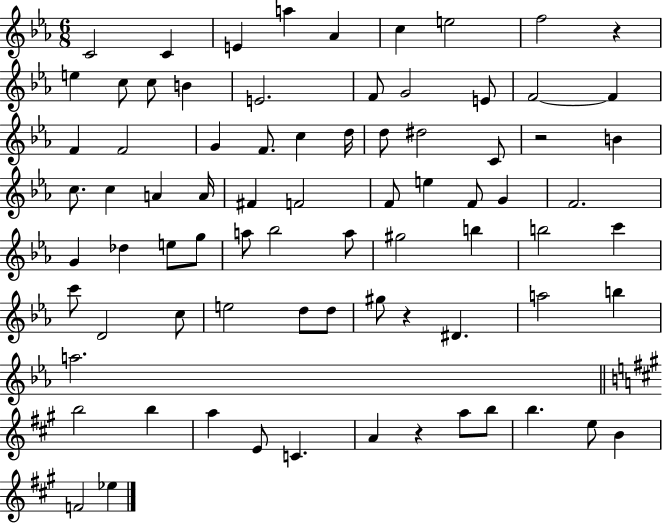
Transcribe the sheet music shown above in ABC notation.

X:1
T:
M:6/8
L:1/8
K:Eb
C4 C2 | =E2 =a2 _A2 | c2 =e4 | f4 z2 |
=e2 c c =B2 | =E6 | F G4 =E | F4- F2 |
F2 F4 | G2 F3/2 c2 d/2 | d ^d4 C | z4 =B2 |
c3/2 c2 =A2 =A/2 | ^F2 =F4 | F =e2 F G2 | F6 |
G2 _d2 =e g | =a b4 =a | ^g4 =b2 | =b4 c'2 |
c' D4 c | =e4 d d | ^g z2 ^D3 | =a4 =b2 |
=a6 ||
K:A
b4 b2 | a2 E =C3 | A2 z2 a b | b3 e B2 |
=F4 _e2 |]